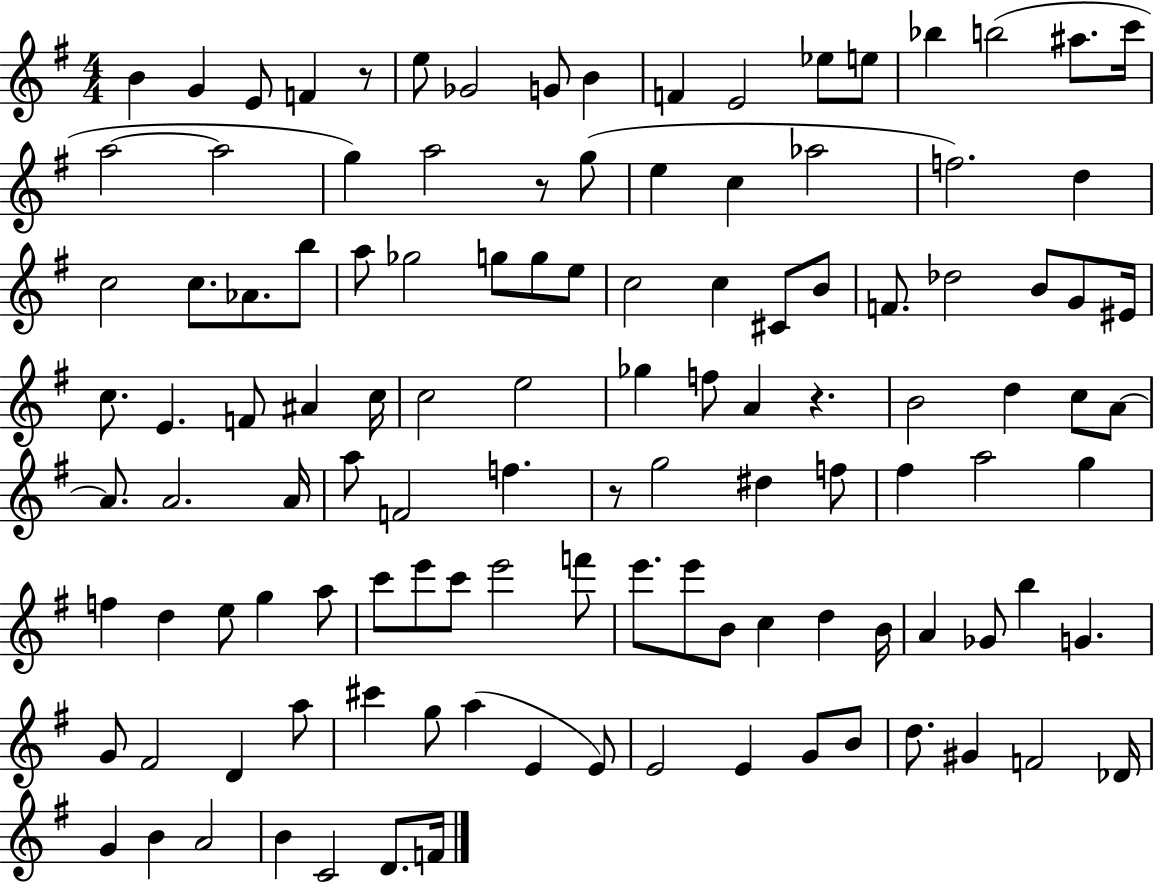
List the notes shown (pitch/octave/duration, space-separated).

B4/q G4/q E4/e F4/q R/e E5/e Gb4/h G4/e B4/q F4/q E4/h Eb5/e E5/e Bb5/q B5/h A#5/e. C6/s A5/h A5/h G5/q A5/h R/e G5/e E5/q C5/q Ab5/h F5/h. D5/q C5/h C5/e. Ab4/e. B5/e A5/e Gb5/h G5/e G5/e E5/e C5/h C5/q C#4/e B4/e F4/e. Db5/h B4/e G4/e E#4/s C5/e. E4/q. F4/e A#4/q C5/s C5/h E5/h Gb5/q F5/e A4/q R/q. B4/h D5/q C5/e A4/e A4/e. A4/h. A4/s A5/e F4/h F5/q. R/e G5/h D#5/q F5/e F#5/q A5/h G5/q F5/q D5/q E5/e G5/q A5/e C6/e E6/e C6/e E6/h F6/e E6/e. E6/e B4/e C5/q D5/q B4/s A4/q Gb4/e B5/q G4/q. G4/e F#4/h D4/q A5/e C#6/q G5/e A5/q E4/q E4/e E4/h E4/q G4/e B4/e D5/e. G#4/q F4/h Db4/s G4/q B4/q A4/h B4/q C4/h D4/e. F4/s